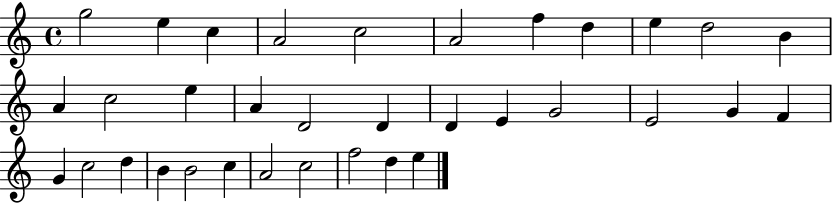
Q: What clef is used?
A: treble